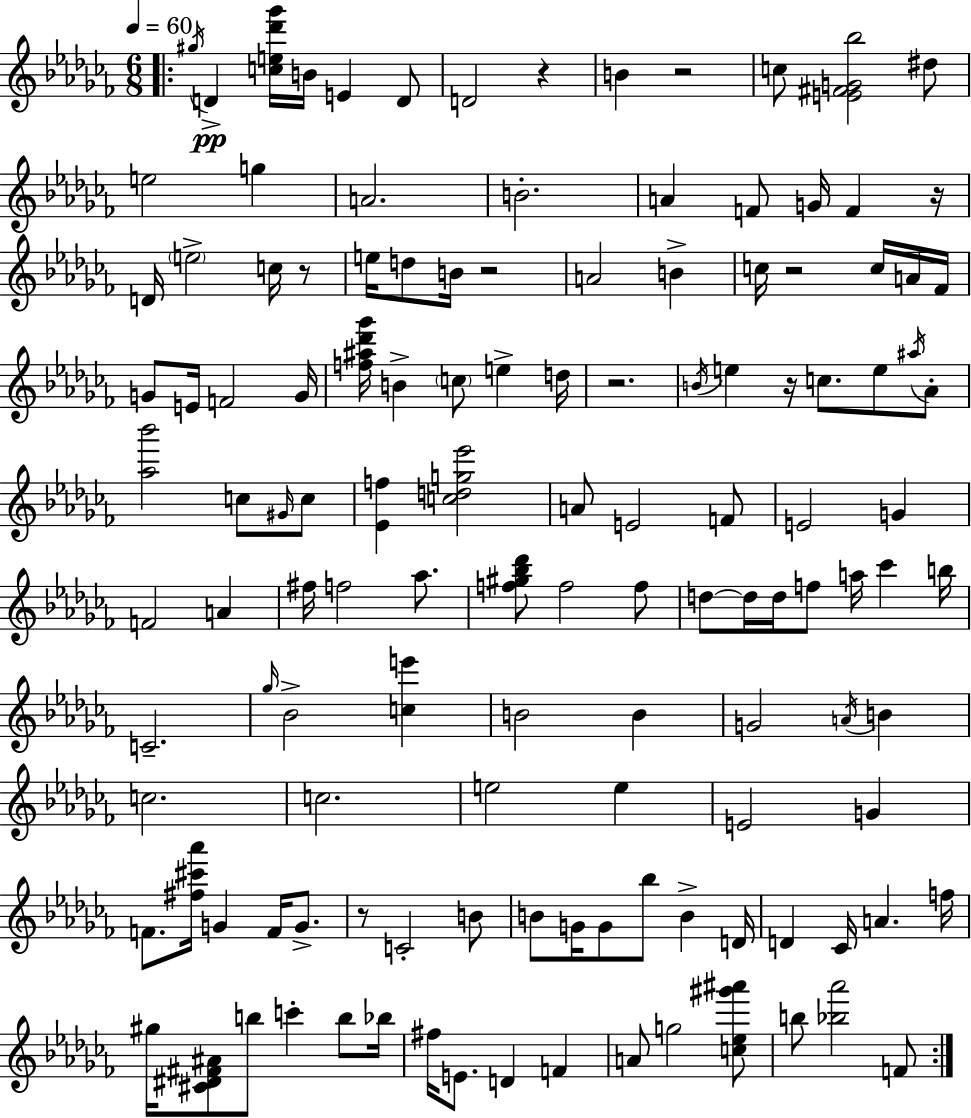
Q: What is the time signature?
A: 6/8